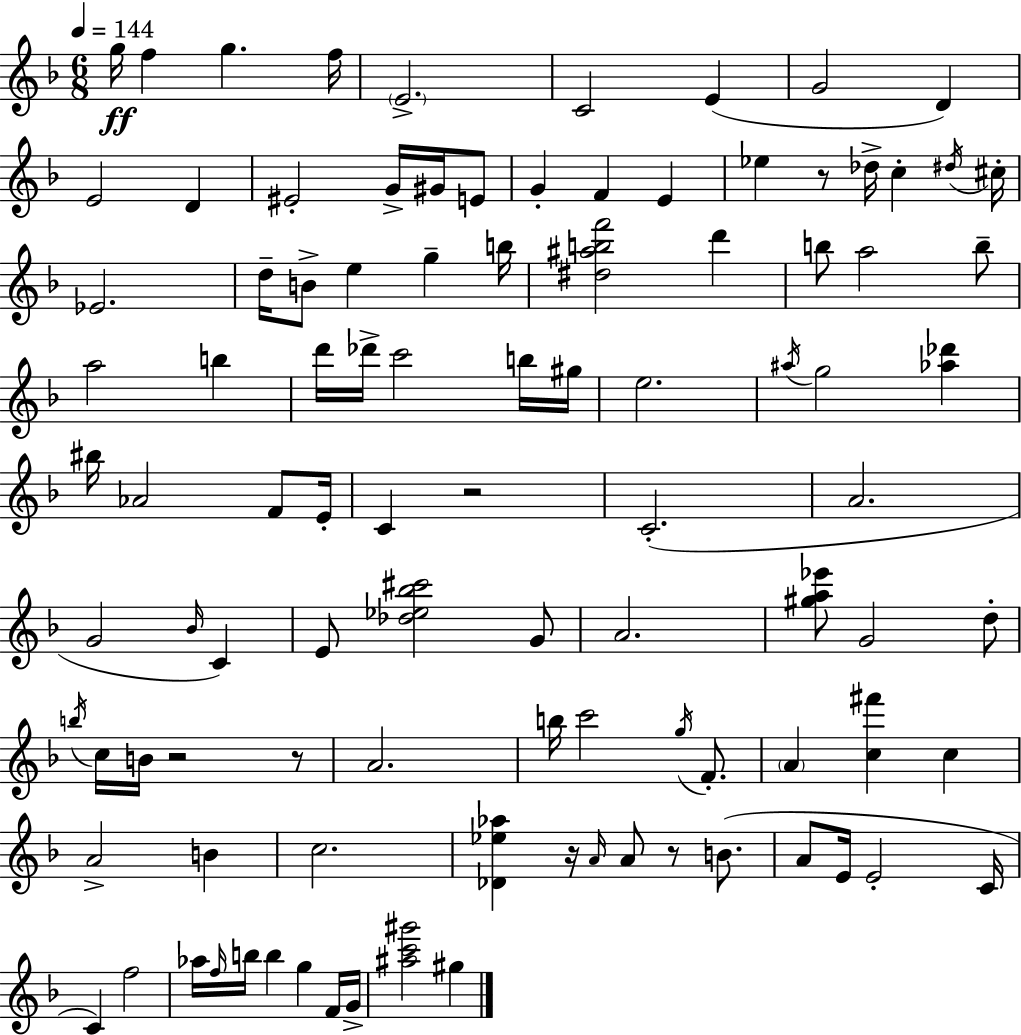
{
  \clef treble
  \numericTimeSignature
  \time 6/8
  \key f \major
  \tempo 4 = 144
  g''16\ff f''4 g''4. f''16 | \parenthesize e'2.-> | c'2 e'4( | g'2 d'4) | \break e'2 d'4 | eis'2-. g'16-> gis'16 e'8 | g'4-. f'4 e'4 | ees''4 r8 des''16-> c''4-. \acciaccatura { dis''16 } cis''16-. | \break ees'2. | d''16-- b'8-> e''4 g''4-- b''16 | <dis'' ais'' b'' f'''>2 d'''4 | b''8 a''2 b''8-- | \break a''2 b''4 | d'''16 des'''16-> c'''2 b''16 gis''16 | e''2. | \acciaccatura { ais''16 } g''2 <aes'' des'''>4 | \break bis''16 aes'2 f'8 e'16-. | c'4 r2 | c'2.-.( | a'2. | \break g'2 \grace { bes'16 }) c'4 | e'8 <des'' ees'' bes'' cis'''>2 g'8 | a'2. | <gis'' a'' ees'''>8 g'2 d''8-. | \break \acciaccatura { b''16 } c''16 b'16 r2 r8 | a'2. | b''16 c'''2 \acciaccatura { g''16 } f'8.-. | \parenthesize a'4 <c'' fis'''>4 c''4 | \break a'2-> b'4 | c''2. | <des' ees'' aes''>4 r16 \grace { a'16 } a'8 r8 b'8.( | a'8 e'16 e'2-. c'16 | \break c'4) f''2 | aes''16 \grace { f''16 } b''16 b''4 g''4 f'16 g'16-> | <ais'' c''' gis'''>2 gis''4 | \bar "|."
}